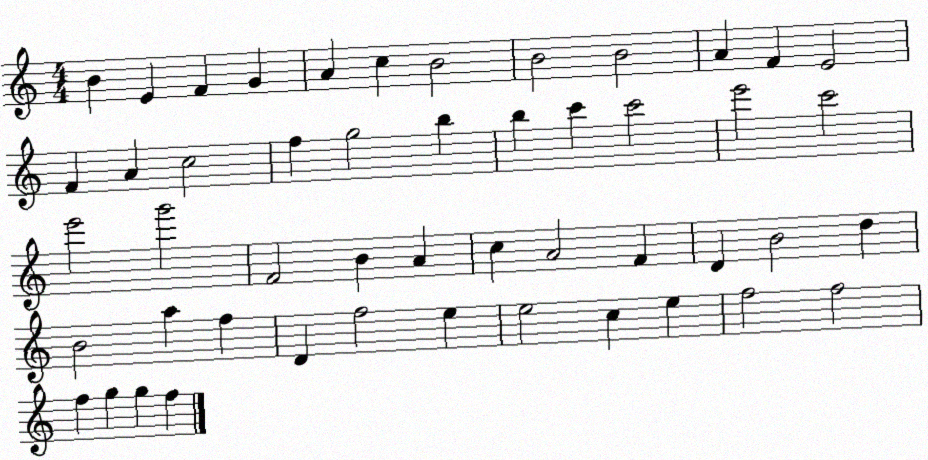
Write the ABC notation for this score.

X:1
T:
M:4/4
L:1/8
K:C
B2 E2 F2 G2 | A2 c2 B4 | B4 B4 | A2 F2 E4 |
F2 A2 c4 | f2 g4 b2 | b2 c'2 c'4 | e'4 c'4 |
e'4 g'4 | F4 B2 A2 | c2 A4 F2 | D2 B4 d2 |
B4 a2 f2 | D2 f4 e2 | e4 c2 e2 | f4 f4 |
f2 g2 g2 f2 |]